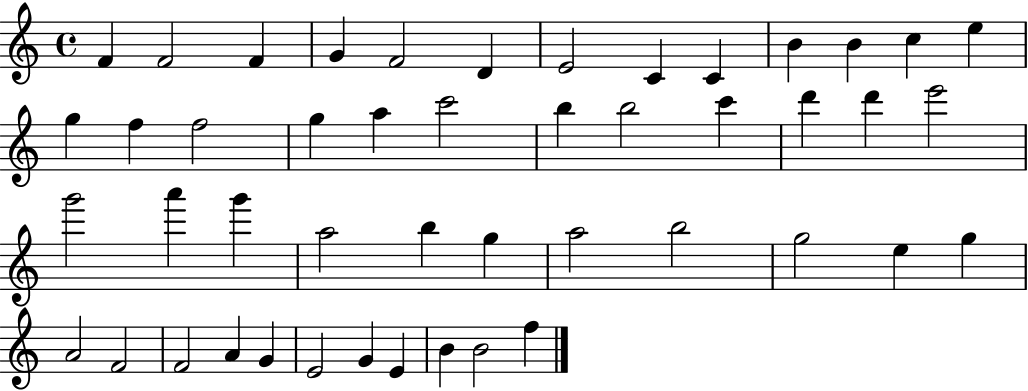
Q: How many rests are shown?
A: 0